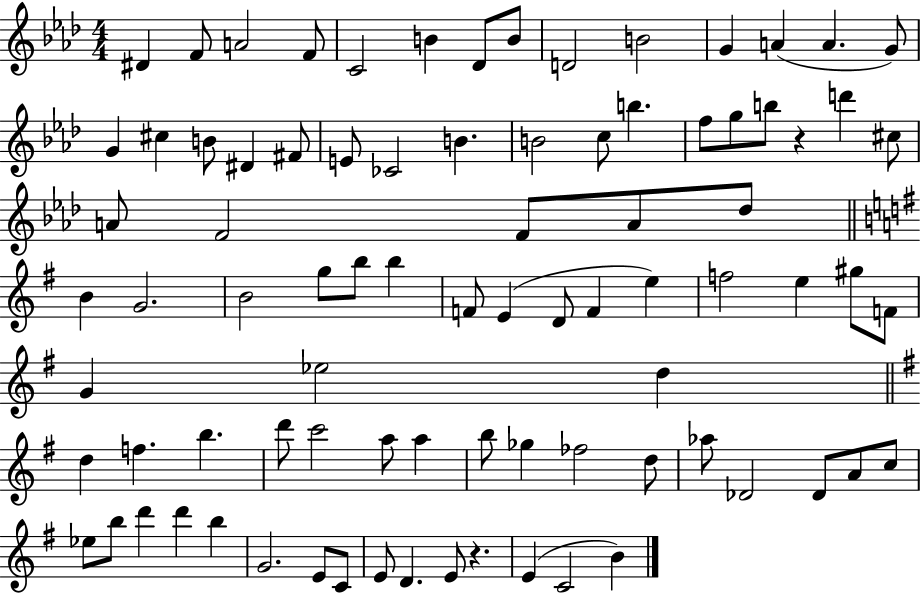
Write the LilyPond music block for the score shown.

{
  \clef treble
  \numericTimeSignature
  \time 4/4
  \key aes \major
  dis'4 f'8 a'2 f'8 | c'2 b'4 des'8 b'8 | d'2 b'2 | g'4 a'4( a'4. g'8) | \break g'4 cis''4 b'8 dis'4 fis'8 | e'8 ces'2 b'4. | b'2 c''8 b''4. | f''8 g''8 b''8 r4 d'''4 cis''8 | \break a'8 f'2 f'8 a'8 des''8 | \bar "||" \break \key g \major b'4 g'2. | b'2 g''8 b''8 b''4 | f'8 e'4( d'8 f'4 e''4) | f''2 e''4 gis''8 f'8 | \break g'4 ees''2 d''4 | \bar "||" \break \key g \major d''4 f''4. b''4. | d'''8 c'''2 a''8 a''4 | b''8 ges''4 fes''2 d''8 | aes''8 des'2 des'8 a'8 c''8 | \break ees''8 b''8 d'''4 d'''4 b''4 | g'2. e'8 c'8 | e'8 d'4. e'8 r4. | e'4( c'2 b'4) | \break \bar "|."
}